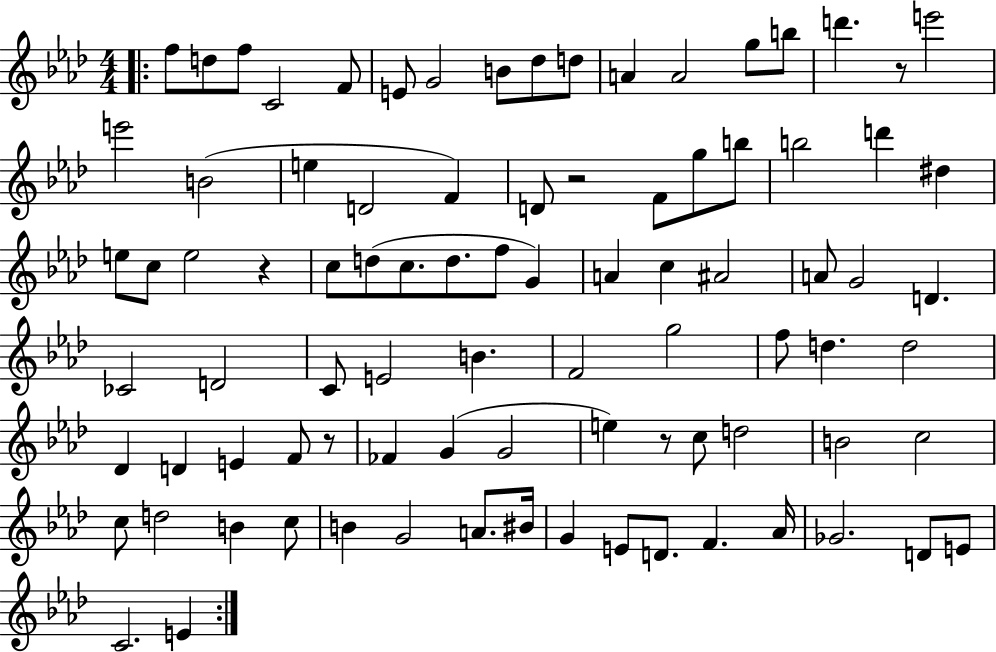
{
  \clef treble
  \numericTimeSignature
  \time 4/4
  \key aes \major
  \repeat volta 2 { \bar ".|:" f''8 d''8 f''8 c'2 f'8 | e'8 g'2 b'8 des''8 d''8 | a'4 a'2 g''8 b''8 | d'''4. r8 e'''2 | \break e'''2 b'2( | e''4 d'2 f'4) | d'8 r2 f'8 g''8 b''8 | b''2 d'''4 dis''4 | \break e''8 c''8 e''2 r4 | c''8 d''8( c''8. d''8. f''8 g'4) | a'4 c''4 ais'2 | a'8 g'2 d'4. | \break ces'2 d'2 | c'8 e'2 b'4. | f'2 g''2 | f''8 d''4. d''2 | \break des'4 d'4 e'4 f'8 r8 | fes'4 g'4( g'2 | e''4) r8 c''8 d''2 | b'2 c''2 | \break c''8 d''2 b'4 c''8 | b'4 g'2 a'8. bis'16 | g'4 e'8 d'8. f'4. aes'16 | ges'2. d'8 e'8 | \break c'2. e'4 | }
}